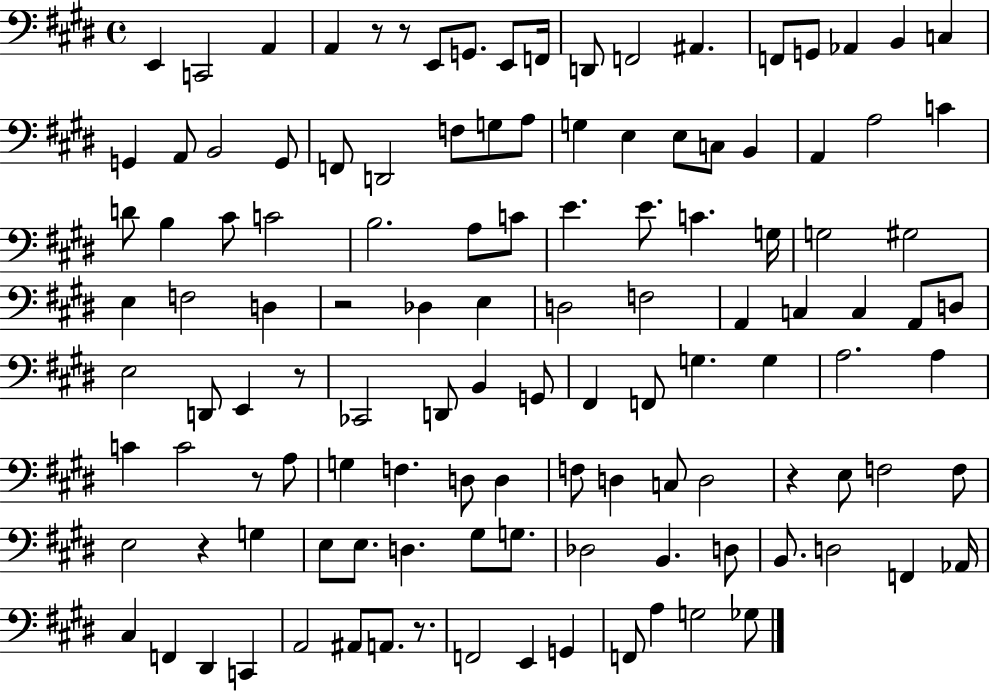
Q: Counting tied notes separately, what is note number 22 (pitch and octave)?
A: D2